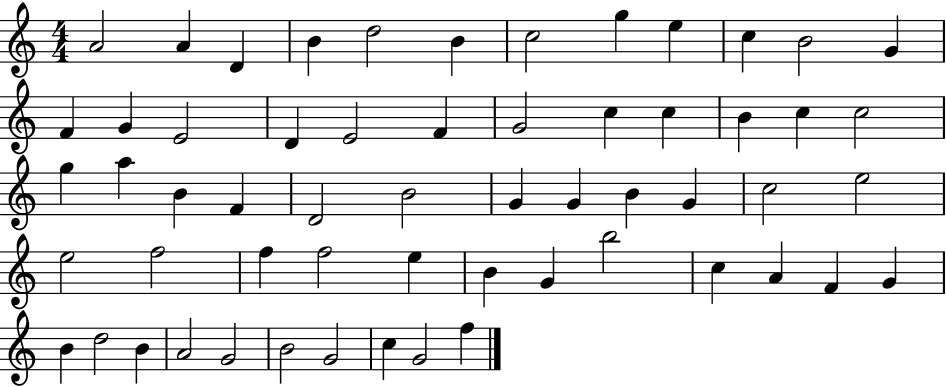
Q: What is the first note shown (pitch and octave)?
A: A4